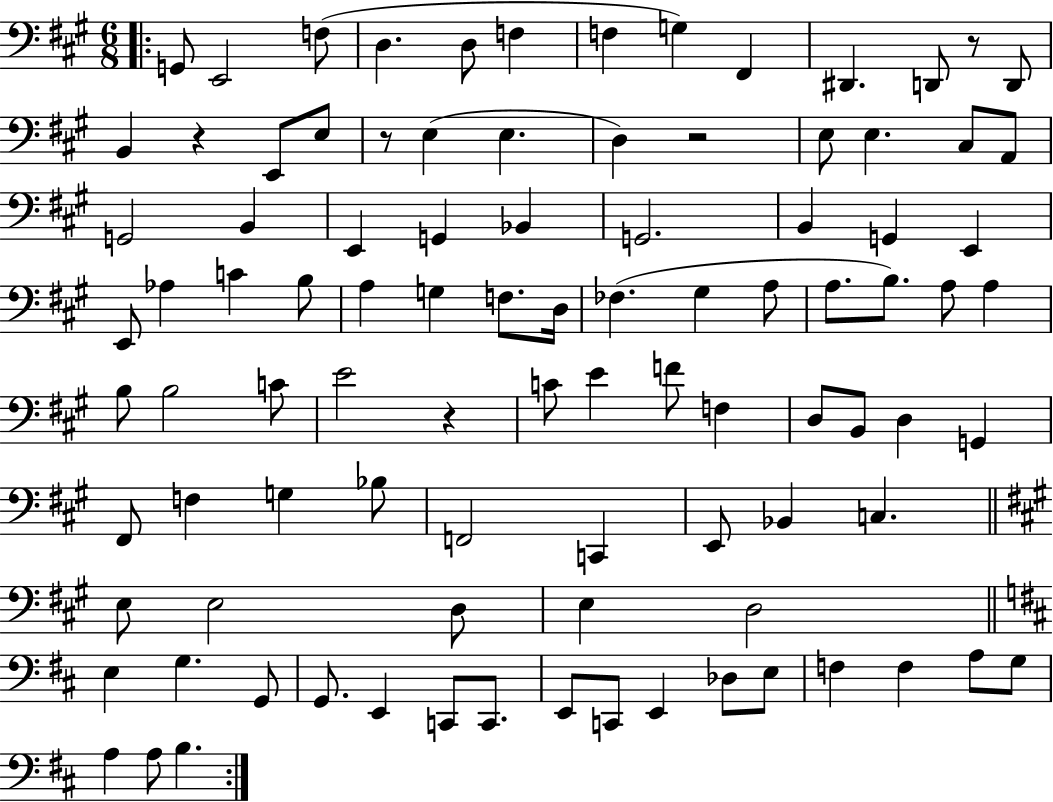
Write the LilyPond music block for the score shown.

{
  \clef bass
  \numericTimeSignature
  \time 6/8
  \key a \major
  \repeat volta 2 { \bar ".|:" g,8 e,2 f8( | d4. d8 f4 | f4 g4) fis,4 | dis,4. d,8 r8 d,8 | \break b,4 r4 e,8 e8 | r8 e4( e4. | d4) r2 | e8 e4. cis8 a,8 | \break g,2 b,4 | e,4 g,4 bes,4 | g,2. | b,4 g,4 e,4 | \break e,8 aes4 c'4 b8 | a4 g4 f8. d16 | fes4.( gis4 a8 | a8. b8.) a8 a4 | \break b8 b2 c'8 | e'2 r4 | c'8 e'4 f'8 f4 | d8 b,8 d4 g,4 | \break fis,8 f4 g4 bes8 | f,2 c,4 | e,8 bes,4 c4. | \bar "||" \break \key a \major e8 e2 d8 | e4 d2 | \bar "||" \break \key b \minor e4 g4. g,8 | g,8. e,4 c,8 c,8. | e,8 c,8 e,4 des8 e8 | f4 f4 a8 g8 | \break a4 a8 b4. | }
}